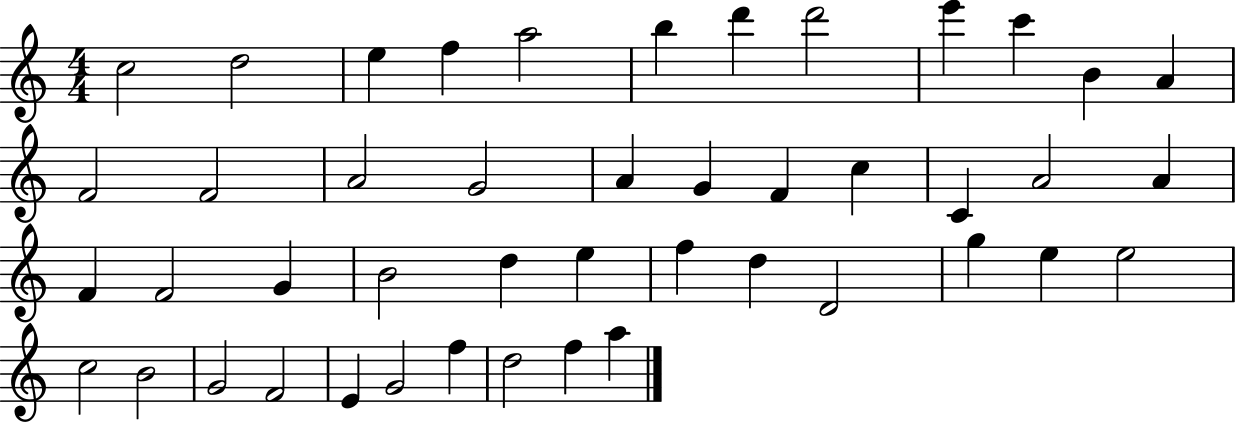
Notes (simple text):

C5/h D5/h E5/q F5/q A5/h B5/q D6/q D6/h E6/q C6/q B4/q A4/q F4/h F4/h A4/h G4/h A4/q G4/q F4/q C5/q C4/q A4/h A4/q F4/q F4/h G4/q B4/h D5/q E5/q F5/q D5/q D4/h G5/q E5/q E5/h C5/h B4/h G4/h F4/h E4/q G4/h F5/q D5/h F5/q A5/q